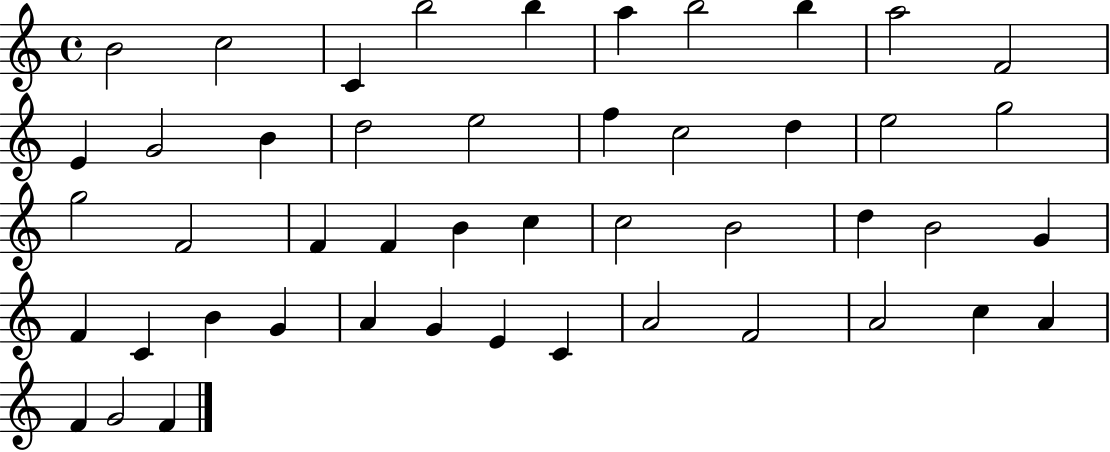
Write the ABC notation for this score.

X:1
T:
M:C
L:1/8
K:C
B4 c4 | C2 b4 b2 | a2 b4 b2 | a4 F4 |
E2 G4 B2 | d4 e4 | f2 c4 d2 | e4 g4 |
g4 F4 | F2 F2 B2 c2 | c4 B4 | d2 B4 G2 |
F2 C2 B2 G2 | A2 G2 E2 C2 | A4 F4 | A4 c2 A2 |
F2 G4 F2 |]